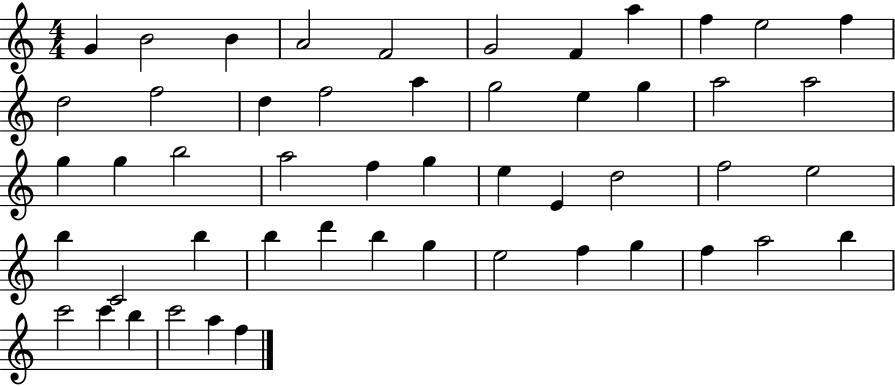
{
  \clef treble
  \numericTimeSignature
  \time 4/4
  \key c \major
  g'4 b'2 b'4 | a'2 f'2 | g'2 f'4 a''4 | f''4 e''2 f''4 | \break d''2 f''2 | d''4 f''2 a''4 | g''2 e''4 g''4 | a''2 a''2 | \break g''4 g''4 b''2 | a''2 f''4 g''4 | e''4 e'4 d''2 | f''2 e''2 | \break b''4 c'2 b''4 | b''4 d'''4 b''4 g''4 | e''2 f''4 g''4 | f''4 a''2 b''4 | \break c'''2 c'''4 b''4 | c'''2 a''4 f''4 | \bar "|."
}